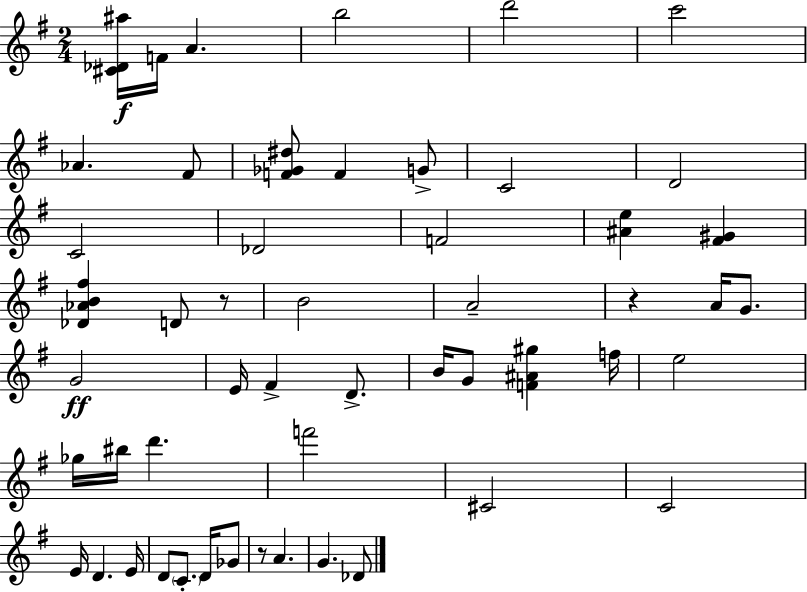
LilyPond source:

{
  \clef treble
  \numericTimeSignature
  \time 2/4
  \key e \minor
  <cis' des' ais''>16\f f'16 a'4. | b''2 | d'''2 | c'''2 | \break aes'4. fis'8 | <f' ges' dis''>8 f'4 g'8-> | c'2 | d'2 | \break c'2 | des'2 | f'2 | <ais' e''>4 <fis' gis'>4 | \break <des' aes' b' fis''>4 d'8 r8 | b'2 | a'2-- | r4 a'16 g'8. | \break g'2\ff | e'16 fis'4-> d'8.-> | b'16 g'8 <f' ais' gis''>4 f''16 | e''2 | \break ges''16 bis''16 d'''4. | f'''2 | cis'2 | c'2 | \break e'16 d'4. e'16 | d'8 \parenthesize c'8.-. d'16 ges'8 | r8 a'4. | g'4. des'8 | \break \bar "|."
}